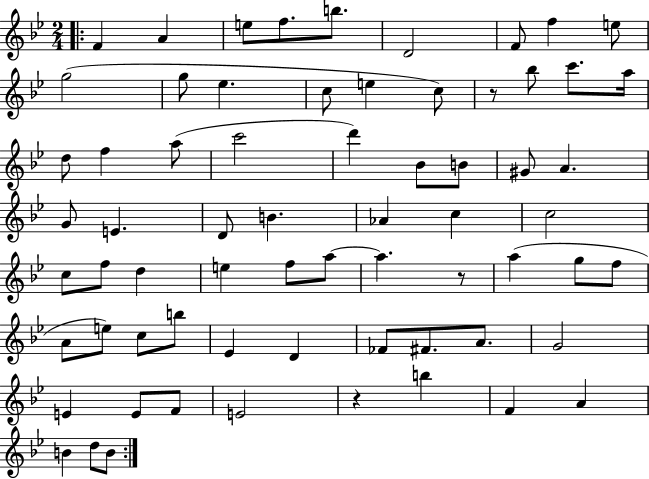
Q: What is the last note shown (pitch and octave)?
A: B4